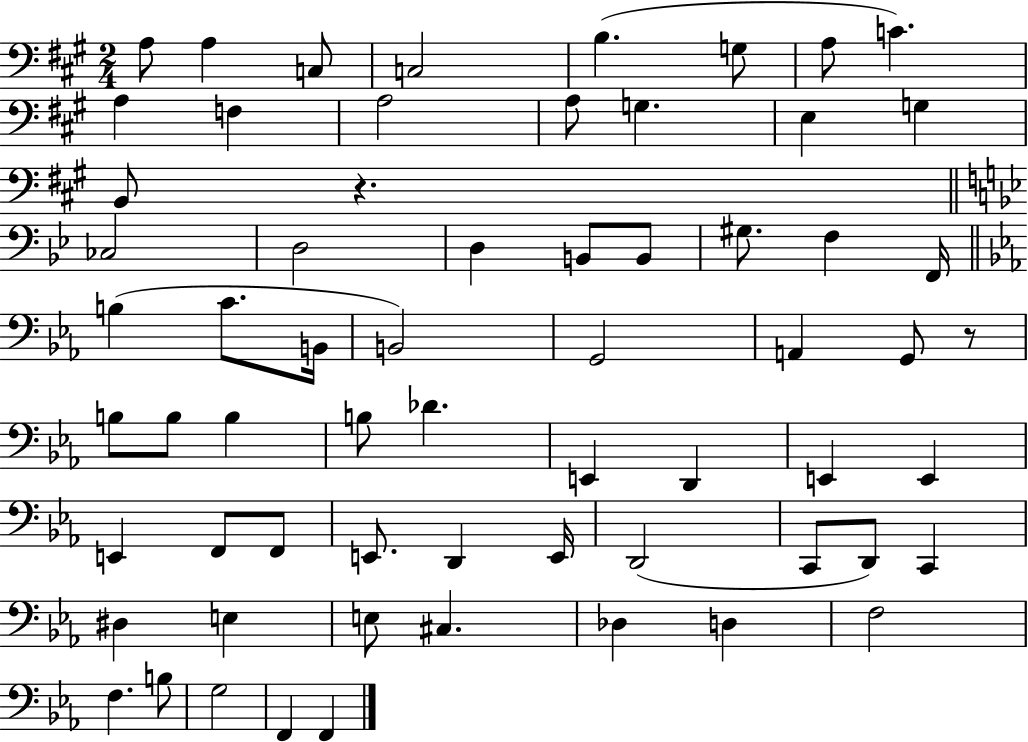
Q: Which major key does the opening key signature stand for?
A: A major